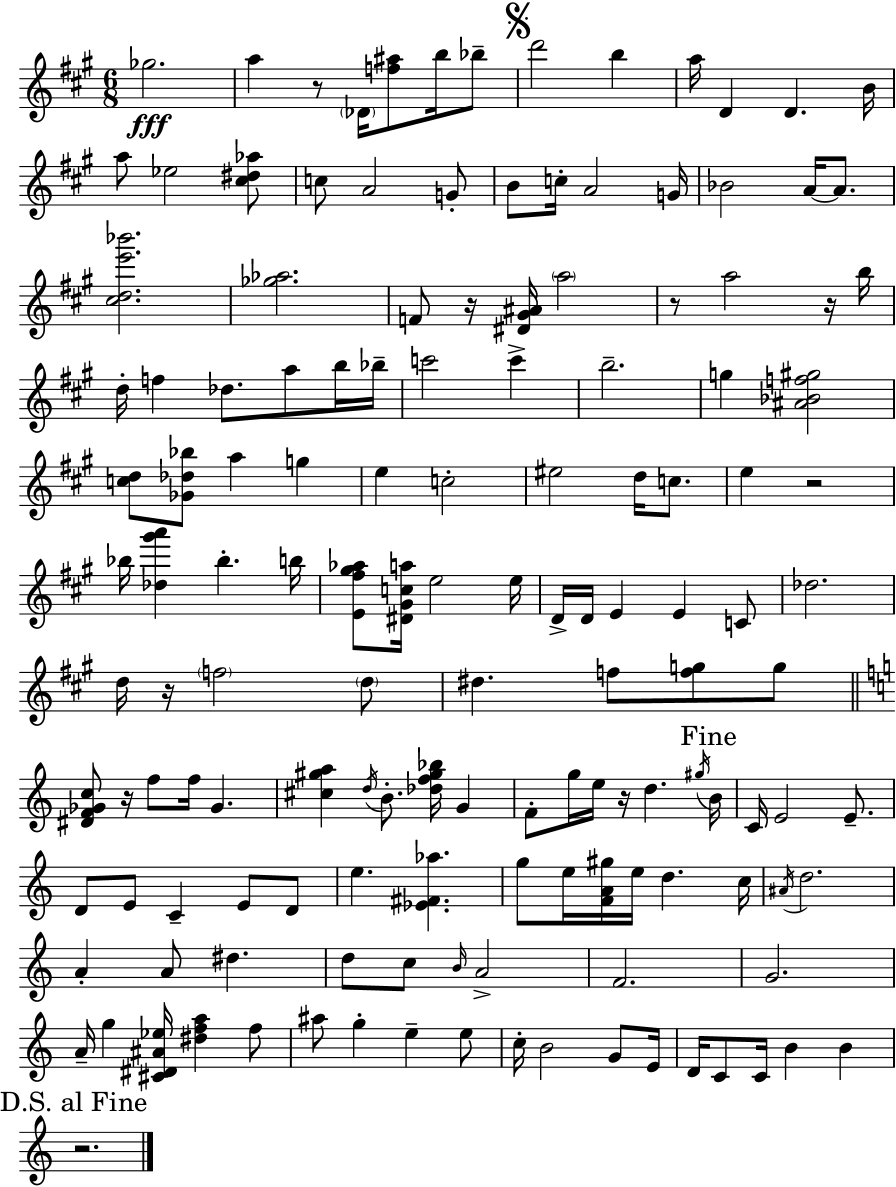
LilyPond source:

{
  \clef treble
  \numericTimeSignature
  \time 6/8
  \key a \major
  ges''2.\fff | a''4 r8 \parenthesize des'16 <f'' ais''>8 b''16 bes''8-- | \mark \markup { \musicglyph "scripts.segno" } d'''2 b''4 | a''16 d'4 d'4. b'16 | \break a''8 ees''2 <cis'' dis'' aes''>8 | c''8 a'2 g'8-. | b'8 c''16-. a'2 g'16 | bes'2 a'16~ a'8. | \break <cis'' d'' e''' bes'''>2. | <ges'' aes''>2. | f'8 r16 <dis' gis' ais'>16 \parenthesize a''2 | r8 a''2 r16 b''16 | \break d''16-. f''4 des''8. a''8 b''16 bes''16-- | c'''2 c'''4-> | b''2.-- | g''4 <ais' bes' f'' gis''>2 | \break <c'' d''>8 <ges' des'' bes''>8 a''4 g''4 | e''4 c''2-. | eis''2 d''16 c''8. | e''4 r2 | \break bes''16 <des'' gis''' a'''>4 bes''4.-. b''16 | <e' fis'' gis'' aes''>8 <dis' gis' c'' a''>16 e''2 e''16 | d'16-> d'16 e'4 e'4 c'8 | des''2. | \break d''16 r16 \parenthesize f''2 \parenthesize d''8 | dis''4. f''8 <f'' g''>8 g''8 | \bar "||" \break \key c \major <dis' f' ges' c''>8 r16 f''8 f''16 ges'4. | <cis'' gis'' a''>4 \acciaccatura { d''16 } b'8.-. <des'' f'' gis'' bes''>16 g'4 | f'8-. g''16 e''16 r16 d''4. \acciaccatura { gis''16 } b'16 | \once \override Score.RehearsalMark.break-visibility = #begin-of-line-invisible \once \override Score.RehearsalMark.self-alignment-X = #RIGHT \mark "Fine" c'16 e'2 e'8.-- | \break d'8 e'8 c'4-- e'8 d'8 | e''4. <ees' fis' aes''>4. | g''8 e''16 <f' a' gis''>16 e''16 d''4. c''16 | \acciaccatura { ais'16 } d''2. | \break a'4-. a'8 dis''4. | d''8 c''8 \grace { b'16 } a'2-> | f'2. | g'2. | \break a'16-- g''4 <cis' dis' ais' ees''>16 <dis'' f'' a''>4 f''8 | ais''8 g''4-. e''4-- e''8 | c''16-. b'2 g'8 e'16 | d'16 c'8 c'16 b'4 b'4 | \break r2. | \once \override Score.RehearsalMark.break-visibility = #begin-of-line-invisible \once \override Score.RehearsalMark.self-alignment-X = #RIGHT \mark "D.S. al Fine" \bar "|."
}